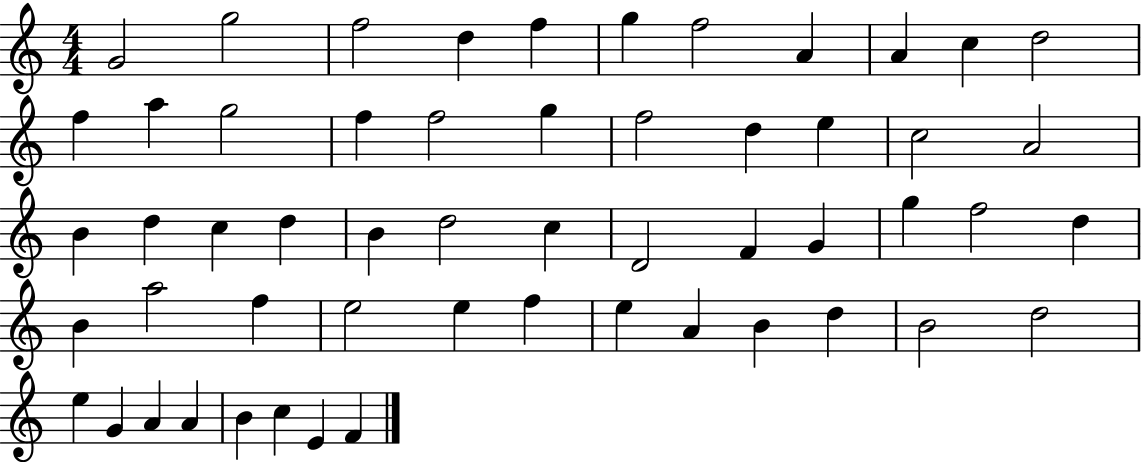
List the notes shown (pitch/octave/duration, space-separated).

G4/h G5/h F5/h D5/q F5/q G5/q F5/h A4/q A4/q C5/q D5/h F5/q A5/q G5/h F5/q F5/h G5/q F5/h D5/q E5/q C5/h A4/h B4/q D5/q C5/q D5/q B4/q D5/h C5/q D4/h F4/q G4/q G5/q F5/h D5/q B4/q A5/h F5/q E5/h E5/q F5/q E5/q A4/q B4/q D5/q B4/h D5/h E5/q G4/q A4/q A4/q B4/q C5/q E4/q F4/q